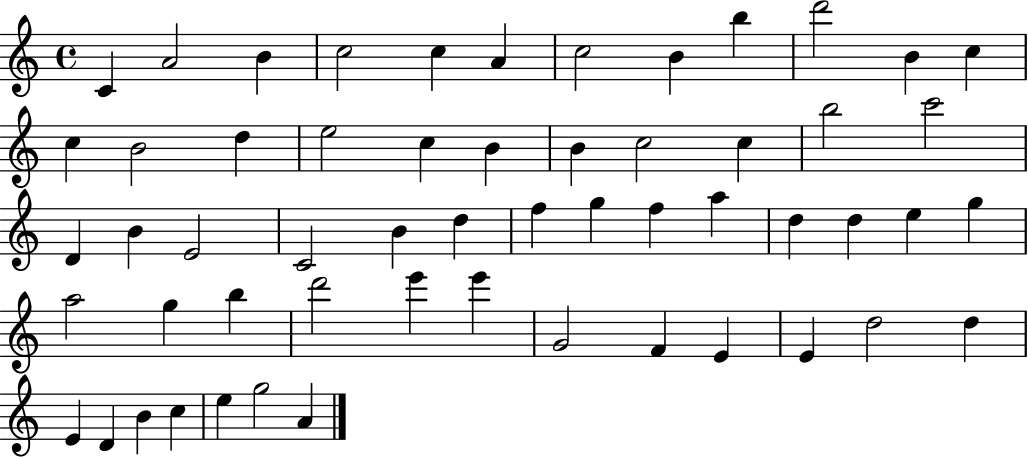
C4/q A4/h B4/q C5/h C5/q A4/q C5/h B4/q B5/q D6/h B4/q C5/q C5/q B4/h D5/q E5/h C5/q B4/q B4/q C5/h C5/q B5/h C6/h D4/q B4/q E4/h C4/h B4/q D5/q F5/q G5/q F5/q A5/q D5/q D5/q E5/q G5/q A5/h G5/q B5/q D6/h E6/q E6/q G4/h F4/q E4/q E4/q D5/h D5/q E4/q D4/q B4/q C5/q E5/q G5/h A4/q